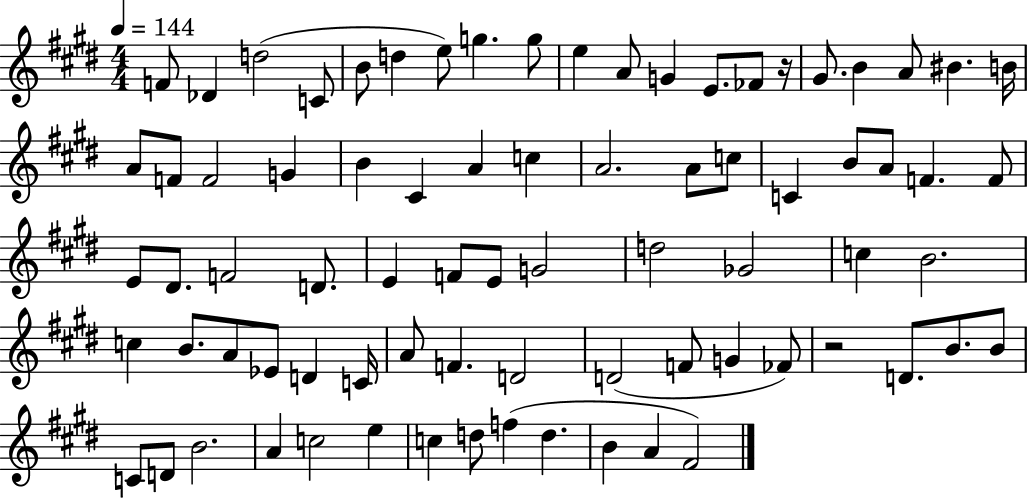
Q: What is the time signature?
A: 4/4